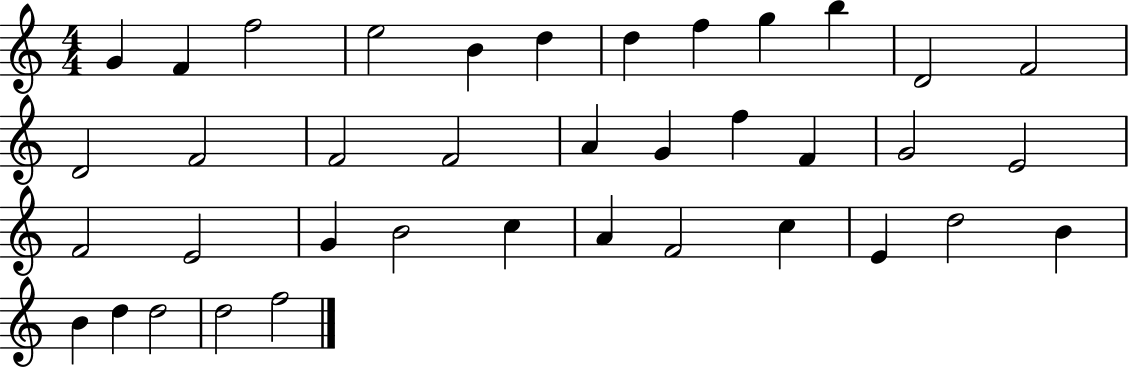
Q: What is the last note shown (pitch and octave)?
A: F5